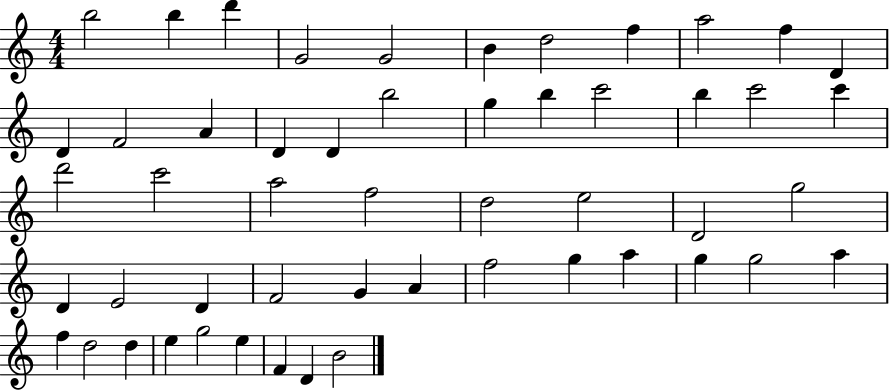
{
  \clef treble
  \numericTimeSignature
  \time 4/4
  \key c \major
  b''2 b''4 d'''4 | g'2 g'2 | b'4 d''2 f''4 | a''2 f''4 d'4 | \break d'4 f'2 a'4 | d'4 d'4 b''2 | g''4 b''4 c'''2 | b''4 c'''2 c'''4 | \break d'''2 c'''2 | a''2 f''2 | d''2 e''2 | d'2 g''2 | \break d'4 e'2 d'4 | f'2 g'4 a'4 | f''2 g''4 a''4 | g''4 g''2 a''4 | \break f''4 d''2 d''4 | e''4 g''2 e''4 | f'4 d'4 b'2 | \bar "|."
}